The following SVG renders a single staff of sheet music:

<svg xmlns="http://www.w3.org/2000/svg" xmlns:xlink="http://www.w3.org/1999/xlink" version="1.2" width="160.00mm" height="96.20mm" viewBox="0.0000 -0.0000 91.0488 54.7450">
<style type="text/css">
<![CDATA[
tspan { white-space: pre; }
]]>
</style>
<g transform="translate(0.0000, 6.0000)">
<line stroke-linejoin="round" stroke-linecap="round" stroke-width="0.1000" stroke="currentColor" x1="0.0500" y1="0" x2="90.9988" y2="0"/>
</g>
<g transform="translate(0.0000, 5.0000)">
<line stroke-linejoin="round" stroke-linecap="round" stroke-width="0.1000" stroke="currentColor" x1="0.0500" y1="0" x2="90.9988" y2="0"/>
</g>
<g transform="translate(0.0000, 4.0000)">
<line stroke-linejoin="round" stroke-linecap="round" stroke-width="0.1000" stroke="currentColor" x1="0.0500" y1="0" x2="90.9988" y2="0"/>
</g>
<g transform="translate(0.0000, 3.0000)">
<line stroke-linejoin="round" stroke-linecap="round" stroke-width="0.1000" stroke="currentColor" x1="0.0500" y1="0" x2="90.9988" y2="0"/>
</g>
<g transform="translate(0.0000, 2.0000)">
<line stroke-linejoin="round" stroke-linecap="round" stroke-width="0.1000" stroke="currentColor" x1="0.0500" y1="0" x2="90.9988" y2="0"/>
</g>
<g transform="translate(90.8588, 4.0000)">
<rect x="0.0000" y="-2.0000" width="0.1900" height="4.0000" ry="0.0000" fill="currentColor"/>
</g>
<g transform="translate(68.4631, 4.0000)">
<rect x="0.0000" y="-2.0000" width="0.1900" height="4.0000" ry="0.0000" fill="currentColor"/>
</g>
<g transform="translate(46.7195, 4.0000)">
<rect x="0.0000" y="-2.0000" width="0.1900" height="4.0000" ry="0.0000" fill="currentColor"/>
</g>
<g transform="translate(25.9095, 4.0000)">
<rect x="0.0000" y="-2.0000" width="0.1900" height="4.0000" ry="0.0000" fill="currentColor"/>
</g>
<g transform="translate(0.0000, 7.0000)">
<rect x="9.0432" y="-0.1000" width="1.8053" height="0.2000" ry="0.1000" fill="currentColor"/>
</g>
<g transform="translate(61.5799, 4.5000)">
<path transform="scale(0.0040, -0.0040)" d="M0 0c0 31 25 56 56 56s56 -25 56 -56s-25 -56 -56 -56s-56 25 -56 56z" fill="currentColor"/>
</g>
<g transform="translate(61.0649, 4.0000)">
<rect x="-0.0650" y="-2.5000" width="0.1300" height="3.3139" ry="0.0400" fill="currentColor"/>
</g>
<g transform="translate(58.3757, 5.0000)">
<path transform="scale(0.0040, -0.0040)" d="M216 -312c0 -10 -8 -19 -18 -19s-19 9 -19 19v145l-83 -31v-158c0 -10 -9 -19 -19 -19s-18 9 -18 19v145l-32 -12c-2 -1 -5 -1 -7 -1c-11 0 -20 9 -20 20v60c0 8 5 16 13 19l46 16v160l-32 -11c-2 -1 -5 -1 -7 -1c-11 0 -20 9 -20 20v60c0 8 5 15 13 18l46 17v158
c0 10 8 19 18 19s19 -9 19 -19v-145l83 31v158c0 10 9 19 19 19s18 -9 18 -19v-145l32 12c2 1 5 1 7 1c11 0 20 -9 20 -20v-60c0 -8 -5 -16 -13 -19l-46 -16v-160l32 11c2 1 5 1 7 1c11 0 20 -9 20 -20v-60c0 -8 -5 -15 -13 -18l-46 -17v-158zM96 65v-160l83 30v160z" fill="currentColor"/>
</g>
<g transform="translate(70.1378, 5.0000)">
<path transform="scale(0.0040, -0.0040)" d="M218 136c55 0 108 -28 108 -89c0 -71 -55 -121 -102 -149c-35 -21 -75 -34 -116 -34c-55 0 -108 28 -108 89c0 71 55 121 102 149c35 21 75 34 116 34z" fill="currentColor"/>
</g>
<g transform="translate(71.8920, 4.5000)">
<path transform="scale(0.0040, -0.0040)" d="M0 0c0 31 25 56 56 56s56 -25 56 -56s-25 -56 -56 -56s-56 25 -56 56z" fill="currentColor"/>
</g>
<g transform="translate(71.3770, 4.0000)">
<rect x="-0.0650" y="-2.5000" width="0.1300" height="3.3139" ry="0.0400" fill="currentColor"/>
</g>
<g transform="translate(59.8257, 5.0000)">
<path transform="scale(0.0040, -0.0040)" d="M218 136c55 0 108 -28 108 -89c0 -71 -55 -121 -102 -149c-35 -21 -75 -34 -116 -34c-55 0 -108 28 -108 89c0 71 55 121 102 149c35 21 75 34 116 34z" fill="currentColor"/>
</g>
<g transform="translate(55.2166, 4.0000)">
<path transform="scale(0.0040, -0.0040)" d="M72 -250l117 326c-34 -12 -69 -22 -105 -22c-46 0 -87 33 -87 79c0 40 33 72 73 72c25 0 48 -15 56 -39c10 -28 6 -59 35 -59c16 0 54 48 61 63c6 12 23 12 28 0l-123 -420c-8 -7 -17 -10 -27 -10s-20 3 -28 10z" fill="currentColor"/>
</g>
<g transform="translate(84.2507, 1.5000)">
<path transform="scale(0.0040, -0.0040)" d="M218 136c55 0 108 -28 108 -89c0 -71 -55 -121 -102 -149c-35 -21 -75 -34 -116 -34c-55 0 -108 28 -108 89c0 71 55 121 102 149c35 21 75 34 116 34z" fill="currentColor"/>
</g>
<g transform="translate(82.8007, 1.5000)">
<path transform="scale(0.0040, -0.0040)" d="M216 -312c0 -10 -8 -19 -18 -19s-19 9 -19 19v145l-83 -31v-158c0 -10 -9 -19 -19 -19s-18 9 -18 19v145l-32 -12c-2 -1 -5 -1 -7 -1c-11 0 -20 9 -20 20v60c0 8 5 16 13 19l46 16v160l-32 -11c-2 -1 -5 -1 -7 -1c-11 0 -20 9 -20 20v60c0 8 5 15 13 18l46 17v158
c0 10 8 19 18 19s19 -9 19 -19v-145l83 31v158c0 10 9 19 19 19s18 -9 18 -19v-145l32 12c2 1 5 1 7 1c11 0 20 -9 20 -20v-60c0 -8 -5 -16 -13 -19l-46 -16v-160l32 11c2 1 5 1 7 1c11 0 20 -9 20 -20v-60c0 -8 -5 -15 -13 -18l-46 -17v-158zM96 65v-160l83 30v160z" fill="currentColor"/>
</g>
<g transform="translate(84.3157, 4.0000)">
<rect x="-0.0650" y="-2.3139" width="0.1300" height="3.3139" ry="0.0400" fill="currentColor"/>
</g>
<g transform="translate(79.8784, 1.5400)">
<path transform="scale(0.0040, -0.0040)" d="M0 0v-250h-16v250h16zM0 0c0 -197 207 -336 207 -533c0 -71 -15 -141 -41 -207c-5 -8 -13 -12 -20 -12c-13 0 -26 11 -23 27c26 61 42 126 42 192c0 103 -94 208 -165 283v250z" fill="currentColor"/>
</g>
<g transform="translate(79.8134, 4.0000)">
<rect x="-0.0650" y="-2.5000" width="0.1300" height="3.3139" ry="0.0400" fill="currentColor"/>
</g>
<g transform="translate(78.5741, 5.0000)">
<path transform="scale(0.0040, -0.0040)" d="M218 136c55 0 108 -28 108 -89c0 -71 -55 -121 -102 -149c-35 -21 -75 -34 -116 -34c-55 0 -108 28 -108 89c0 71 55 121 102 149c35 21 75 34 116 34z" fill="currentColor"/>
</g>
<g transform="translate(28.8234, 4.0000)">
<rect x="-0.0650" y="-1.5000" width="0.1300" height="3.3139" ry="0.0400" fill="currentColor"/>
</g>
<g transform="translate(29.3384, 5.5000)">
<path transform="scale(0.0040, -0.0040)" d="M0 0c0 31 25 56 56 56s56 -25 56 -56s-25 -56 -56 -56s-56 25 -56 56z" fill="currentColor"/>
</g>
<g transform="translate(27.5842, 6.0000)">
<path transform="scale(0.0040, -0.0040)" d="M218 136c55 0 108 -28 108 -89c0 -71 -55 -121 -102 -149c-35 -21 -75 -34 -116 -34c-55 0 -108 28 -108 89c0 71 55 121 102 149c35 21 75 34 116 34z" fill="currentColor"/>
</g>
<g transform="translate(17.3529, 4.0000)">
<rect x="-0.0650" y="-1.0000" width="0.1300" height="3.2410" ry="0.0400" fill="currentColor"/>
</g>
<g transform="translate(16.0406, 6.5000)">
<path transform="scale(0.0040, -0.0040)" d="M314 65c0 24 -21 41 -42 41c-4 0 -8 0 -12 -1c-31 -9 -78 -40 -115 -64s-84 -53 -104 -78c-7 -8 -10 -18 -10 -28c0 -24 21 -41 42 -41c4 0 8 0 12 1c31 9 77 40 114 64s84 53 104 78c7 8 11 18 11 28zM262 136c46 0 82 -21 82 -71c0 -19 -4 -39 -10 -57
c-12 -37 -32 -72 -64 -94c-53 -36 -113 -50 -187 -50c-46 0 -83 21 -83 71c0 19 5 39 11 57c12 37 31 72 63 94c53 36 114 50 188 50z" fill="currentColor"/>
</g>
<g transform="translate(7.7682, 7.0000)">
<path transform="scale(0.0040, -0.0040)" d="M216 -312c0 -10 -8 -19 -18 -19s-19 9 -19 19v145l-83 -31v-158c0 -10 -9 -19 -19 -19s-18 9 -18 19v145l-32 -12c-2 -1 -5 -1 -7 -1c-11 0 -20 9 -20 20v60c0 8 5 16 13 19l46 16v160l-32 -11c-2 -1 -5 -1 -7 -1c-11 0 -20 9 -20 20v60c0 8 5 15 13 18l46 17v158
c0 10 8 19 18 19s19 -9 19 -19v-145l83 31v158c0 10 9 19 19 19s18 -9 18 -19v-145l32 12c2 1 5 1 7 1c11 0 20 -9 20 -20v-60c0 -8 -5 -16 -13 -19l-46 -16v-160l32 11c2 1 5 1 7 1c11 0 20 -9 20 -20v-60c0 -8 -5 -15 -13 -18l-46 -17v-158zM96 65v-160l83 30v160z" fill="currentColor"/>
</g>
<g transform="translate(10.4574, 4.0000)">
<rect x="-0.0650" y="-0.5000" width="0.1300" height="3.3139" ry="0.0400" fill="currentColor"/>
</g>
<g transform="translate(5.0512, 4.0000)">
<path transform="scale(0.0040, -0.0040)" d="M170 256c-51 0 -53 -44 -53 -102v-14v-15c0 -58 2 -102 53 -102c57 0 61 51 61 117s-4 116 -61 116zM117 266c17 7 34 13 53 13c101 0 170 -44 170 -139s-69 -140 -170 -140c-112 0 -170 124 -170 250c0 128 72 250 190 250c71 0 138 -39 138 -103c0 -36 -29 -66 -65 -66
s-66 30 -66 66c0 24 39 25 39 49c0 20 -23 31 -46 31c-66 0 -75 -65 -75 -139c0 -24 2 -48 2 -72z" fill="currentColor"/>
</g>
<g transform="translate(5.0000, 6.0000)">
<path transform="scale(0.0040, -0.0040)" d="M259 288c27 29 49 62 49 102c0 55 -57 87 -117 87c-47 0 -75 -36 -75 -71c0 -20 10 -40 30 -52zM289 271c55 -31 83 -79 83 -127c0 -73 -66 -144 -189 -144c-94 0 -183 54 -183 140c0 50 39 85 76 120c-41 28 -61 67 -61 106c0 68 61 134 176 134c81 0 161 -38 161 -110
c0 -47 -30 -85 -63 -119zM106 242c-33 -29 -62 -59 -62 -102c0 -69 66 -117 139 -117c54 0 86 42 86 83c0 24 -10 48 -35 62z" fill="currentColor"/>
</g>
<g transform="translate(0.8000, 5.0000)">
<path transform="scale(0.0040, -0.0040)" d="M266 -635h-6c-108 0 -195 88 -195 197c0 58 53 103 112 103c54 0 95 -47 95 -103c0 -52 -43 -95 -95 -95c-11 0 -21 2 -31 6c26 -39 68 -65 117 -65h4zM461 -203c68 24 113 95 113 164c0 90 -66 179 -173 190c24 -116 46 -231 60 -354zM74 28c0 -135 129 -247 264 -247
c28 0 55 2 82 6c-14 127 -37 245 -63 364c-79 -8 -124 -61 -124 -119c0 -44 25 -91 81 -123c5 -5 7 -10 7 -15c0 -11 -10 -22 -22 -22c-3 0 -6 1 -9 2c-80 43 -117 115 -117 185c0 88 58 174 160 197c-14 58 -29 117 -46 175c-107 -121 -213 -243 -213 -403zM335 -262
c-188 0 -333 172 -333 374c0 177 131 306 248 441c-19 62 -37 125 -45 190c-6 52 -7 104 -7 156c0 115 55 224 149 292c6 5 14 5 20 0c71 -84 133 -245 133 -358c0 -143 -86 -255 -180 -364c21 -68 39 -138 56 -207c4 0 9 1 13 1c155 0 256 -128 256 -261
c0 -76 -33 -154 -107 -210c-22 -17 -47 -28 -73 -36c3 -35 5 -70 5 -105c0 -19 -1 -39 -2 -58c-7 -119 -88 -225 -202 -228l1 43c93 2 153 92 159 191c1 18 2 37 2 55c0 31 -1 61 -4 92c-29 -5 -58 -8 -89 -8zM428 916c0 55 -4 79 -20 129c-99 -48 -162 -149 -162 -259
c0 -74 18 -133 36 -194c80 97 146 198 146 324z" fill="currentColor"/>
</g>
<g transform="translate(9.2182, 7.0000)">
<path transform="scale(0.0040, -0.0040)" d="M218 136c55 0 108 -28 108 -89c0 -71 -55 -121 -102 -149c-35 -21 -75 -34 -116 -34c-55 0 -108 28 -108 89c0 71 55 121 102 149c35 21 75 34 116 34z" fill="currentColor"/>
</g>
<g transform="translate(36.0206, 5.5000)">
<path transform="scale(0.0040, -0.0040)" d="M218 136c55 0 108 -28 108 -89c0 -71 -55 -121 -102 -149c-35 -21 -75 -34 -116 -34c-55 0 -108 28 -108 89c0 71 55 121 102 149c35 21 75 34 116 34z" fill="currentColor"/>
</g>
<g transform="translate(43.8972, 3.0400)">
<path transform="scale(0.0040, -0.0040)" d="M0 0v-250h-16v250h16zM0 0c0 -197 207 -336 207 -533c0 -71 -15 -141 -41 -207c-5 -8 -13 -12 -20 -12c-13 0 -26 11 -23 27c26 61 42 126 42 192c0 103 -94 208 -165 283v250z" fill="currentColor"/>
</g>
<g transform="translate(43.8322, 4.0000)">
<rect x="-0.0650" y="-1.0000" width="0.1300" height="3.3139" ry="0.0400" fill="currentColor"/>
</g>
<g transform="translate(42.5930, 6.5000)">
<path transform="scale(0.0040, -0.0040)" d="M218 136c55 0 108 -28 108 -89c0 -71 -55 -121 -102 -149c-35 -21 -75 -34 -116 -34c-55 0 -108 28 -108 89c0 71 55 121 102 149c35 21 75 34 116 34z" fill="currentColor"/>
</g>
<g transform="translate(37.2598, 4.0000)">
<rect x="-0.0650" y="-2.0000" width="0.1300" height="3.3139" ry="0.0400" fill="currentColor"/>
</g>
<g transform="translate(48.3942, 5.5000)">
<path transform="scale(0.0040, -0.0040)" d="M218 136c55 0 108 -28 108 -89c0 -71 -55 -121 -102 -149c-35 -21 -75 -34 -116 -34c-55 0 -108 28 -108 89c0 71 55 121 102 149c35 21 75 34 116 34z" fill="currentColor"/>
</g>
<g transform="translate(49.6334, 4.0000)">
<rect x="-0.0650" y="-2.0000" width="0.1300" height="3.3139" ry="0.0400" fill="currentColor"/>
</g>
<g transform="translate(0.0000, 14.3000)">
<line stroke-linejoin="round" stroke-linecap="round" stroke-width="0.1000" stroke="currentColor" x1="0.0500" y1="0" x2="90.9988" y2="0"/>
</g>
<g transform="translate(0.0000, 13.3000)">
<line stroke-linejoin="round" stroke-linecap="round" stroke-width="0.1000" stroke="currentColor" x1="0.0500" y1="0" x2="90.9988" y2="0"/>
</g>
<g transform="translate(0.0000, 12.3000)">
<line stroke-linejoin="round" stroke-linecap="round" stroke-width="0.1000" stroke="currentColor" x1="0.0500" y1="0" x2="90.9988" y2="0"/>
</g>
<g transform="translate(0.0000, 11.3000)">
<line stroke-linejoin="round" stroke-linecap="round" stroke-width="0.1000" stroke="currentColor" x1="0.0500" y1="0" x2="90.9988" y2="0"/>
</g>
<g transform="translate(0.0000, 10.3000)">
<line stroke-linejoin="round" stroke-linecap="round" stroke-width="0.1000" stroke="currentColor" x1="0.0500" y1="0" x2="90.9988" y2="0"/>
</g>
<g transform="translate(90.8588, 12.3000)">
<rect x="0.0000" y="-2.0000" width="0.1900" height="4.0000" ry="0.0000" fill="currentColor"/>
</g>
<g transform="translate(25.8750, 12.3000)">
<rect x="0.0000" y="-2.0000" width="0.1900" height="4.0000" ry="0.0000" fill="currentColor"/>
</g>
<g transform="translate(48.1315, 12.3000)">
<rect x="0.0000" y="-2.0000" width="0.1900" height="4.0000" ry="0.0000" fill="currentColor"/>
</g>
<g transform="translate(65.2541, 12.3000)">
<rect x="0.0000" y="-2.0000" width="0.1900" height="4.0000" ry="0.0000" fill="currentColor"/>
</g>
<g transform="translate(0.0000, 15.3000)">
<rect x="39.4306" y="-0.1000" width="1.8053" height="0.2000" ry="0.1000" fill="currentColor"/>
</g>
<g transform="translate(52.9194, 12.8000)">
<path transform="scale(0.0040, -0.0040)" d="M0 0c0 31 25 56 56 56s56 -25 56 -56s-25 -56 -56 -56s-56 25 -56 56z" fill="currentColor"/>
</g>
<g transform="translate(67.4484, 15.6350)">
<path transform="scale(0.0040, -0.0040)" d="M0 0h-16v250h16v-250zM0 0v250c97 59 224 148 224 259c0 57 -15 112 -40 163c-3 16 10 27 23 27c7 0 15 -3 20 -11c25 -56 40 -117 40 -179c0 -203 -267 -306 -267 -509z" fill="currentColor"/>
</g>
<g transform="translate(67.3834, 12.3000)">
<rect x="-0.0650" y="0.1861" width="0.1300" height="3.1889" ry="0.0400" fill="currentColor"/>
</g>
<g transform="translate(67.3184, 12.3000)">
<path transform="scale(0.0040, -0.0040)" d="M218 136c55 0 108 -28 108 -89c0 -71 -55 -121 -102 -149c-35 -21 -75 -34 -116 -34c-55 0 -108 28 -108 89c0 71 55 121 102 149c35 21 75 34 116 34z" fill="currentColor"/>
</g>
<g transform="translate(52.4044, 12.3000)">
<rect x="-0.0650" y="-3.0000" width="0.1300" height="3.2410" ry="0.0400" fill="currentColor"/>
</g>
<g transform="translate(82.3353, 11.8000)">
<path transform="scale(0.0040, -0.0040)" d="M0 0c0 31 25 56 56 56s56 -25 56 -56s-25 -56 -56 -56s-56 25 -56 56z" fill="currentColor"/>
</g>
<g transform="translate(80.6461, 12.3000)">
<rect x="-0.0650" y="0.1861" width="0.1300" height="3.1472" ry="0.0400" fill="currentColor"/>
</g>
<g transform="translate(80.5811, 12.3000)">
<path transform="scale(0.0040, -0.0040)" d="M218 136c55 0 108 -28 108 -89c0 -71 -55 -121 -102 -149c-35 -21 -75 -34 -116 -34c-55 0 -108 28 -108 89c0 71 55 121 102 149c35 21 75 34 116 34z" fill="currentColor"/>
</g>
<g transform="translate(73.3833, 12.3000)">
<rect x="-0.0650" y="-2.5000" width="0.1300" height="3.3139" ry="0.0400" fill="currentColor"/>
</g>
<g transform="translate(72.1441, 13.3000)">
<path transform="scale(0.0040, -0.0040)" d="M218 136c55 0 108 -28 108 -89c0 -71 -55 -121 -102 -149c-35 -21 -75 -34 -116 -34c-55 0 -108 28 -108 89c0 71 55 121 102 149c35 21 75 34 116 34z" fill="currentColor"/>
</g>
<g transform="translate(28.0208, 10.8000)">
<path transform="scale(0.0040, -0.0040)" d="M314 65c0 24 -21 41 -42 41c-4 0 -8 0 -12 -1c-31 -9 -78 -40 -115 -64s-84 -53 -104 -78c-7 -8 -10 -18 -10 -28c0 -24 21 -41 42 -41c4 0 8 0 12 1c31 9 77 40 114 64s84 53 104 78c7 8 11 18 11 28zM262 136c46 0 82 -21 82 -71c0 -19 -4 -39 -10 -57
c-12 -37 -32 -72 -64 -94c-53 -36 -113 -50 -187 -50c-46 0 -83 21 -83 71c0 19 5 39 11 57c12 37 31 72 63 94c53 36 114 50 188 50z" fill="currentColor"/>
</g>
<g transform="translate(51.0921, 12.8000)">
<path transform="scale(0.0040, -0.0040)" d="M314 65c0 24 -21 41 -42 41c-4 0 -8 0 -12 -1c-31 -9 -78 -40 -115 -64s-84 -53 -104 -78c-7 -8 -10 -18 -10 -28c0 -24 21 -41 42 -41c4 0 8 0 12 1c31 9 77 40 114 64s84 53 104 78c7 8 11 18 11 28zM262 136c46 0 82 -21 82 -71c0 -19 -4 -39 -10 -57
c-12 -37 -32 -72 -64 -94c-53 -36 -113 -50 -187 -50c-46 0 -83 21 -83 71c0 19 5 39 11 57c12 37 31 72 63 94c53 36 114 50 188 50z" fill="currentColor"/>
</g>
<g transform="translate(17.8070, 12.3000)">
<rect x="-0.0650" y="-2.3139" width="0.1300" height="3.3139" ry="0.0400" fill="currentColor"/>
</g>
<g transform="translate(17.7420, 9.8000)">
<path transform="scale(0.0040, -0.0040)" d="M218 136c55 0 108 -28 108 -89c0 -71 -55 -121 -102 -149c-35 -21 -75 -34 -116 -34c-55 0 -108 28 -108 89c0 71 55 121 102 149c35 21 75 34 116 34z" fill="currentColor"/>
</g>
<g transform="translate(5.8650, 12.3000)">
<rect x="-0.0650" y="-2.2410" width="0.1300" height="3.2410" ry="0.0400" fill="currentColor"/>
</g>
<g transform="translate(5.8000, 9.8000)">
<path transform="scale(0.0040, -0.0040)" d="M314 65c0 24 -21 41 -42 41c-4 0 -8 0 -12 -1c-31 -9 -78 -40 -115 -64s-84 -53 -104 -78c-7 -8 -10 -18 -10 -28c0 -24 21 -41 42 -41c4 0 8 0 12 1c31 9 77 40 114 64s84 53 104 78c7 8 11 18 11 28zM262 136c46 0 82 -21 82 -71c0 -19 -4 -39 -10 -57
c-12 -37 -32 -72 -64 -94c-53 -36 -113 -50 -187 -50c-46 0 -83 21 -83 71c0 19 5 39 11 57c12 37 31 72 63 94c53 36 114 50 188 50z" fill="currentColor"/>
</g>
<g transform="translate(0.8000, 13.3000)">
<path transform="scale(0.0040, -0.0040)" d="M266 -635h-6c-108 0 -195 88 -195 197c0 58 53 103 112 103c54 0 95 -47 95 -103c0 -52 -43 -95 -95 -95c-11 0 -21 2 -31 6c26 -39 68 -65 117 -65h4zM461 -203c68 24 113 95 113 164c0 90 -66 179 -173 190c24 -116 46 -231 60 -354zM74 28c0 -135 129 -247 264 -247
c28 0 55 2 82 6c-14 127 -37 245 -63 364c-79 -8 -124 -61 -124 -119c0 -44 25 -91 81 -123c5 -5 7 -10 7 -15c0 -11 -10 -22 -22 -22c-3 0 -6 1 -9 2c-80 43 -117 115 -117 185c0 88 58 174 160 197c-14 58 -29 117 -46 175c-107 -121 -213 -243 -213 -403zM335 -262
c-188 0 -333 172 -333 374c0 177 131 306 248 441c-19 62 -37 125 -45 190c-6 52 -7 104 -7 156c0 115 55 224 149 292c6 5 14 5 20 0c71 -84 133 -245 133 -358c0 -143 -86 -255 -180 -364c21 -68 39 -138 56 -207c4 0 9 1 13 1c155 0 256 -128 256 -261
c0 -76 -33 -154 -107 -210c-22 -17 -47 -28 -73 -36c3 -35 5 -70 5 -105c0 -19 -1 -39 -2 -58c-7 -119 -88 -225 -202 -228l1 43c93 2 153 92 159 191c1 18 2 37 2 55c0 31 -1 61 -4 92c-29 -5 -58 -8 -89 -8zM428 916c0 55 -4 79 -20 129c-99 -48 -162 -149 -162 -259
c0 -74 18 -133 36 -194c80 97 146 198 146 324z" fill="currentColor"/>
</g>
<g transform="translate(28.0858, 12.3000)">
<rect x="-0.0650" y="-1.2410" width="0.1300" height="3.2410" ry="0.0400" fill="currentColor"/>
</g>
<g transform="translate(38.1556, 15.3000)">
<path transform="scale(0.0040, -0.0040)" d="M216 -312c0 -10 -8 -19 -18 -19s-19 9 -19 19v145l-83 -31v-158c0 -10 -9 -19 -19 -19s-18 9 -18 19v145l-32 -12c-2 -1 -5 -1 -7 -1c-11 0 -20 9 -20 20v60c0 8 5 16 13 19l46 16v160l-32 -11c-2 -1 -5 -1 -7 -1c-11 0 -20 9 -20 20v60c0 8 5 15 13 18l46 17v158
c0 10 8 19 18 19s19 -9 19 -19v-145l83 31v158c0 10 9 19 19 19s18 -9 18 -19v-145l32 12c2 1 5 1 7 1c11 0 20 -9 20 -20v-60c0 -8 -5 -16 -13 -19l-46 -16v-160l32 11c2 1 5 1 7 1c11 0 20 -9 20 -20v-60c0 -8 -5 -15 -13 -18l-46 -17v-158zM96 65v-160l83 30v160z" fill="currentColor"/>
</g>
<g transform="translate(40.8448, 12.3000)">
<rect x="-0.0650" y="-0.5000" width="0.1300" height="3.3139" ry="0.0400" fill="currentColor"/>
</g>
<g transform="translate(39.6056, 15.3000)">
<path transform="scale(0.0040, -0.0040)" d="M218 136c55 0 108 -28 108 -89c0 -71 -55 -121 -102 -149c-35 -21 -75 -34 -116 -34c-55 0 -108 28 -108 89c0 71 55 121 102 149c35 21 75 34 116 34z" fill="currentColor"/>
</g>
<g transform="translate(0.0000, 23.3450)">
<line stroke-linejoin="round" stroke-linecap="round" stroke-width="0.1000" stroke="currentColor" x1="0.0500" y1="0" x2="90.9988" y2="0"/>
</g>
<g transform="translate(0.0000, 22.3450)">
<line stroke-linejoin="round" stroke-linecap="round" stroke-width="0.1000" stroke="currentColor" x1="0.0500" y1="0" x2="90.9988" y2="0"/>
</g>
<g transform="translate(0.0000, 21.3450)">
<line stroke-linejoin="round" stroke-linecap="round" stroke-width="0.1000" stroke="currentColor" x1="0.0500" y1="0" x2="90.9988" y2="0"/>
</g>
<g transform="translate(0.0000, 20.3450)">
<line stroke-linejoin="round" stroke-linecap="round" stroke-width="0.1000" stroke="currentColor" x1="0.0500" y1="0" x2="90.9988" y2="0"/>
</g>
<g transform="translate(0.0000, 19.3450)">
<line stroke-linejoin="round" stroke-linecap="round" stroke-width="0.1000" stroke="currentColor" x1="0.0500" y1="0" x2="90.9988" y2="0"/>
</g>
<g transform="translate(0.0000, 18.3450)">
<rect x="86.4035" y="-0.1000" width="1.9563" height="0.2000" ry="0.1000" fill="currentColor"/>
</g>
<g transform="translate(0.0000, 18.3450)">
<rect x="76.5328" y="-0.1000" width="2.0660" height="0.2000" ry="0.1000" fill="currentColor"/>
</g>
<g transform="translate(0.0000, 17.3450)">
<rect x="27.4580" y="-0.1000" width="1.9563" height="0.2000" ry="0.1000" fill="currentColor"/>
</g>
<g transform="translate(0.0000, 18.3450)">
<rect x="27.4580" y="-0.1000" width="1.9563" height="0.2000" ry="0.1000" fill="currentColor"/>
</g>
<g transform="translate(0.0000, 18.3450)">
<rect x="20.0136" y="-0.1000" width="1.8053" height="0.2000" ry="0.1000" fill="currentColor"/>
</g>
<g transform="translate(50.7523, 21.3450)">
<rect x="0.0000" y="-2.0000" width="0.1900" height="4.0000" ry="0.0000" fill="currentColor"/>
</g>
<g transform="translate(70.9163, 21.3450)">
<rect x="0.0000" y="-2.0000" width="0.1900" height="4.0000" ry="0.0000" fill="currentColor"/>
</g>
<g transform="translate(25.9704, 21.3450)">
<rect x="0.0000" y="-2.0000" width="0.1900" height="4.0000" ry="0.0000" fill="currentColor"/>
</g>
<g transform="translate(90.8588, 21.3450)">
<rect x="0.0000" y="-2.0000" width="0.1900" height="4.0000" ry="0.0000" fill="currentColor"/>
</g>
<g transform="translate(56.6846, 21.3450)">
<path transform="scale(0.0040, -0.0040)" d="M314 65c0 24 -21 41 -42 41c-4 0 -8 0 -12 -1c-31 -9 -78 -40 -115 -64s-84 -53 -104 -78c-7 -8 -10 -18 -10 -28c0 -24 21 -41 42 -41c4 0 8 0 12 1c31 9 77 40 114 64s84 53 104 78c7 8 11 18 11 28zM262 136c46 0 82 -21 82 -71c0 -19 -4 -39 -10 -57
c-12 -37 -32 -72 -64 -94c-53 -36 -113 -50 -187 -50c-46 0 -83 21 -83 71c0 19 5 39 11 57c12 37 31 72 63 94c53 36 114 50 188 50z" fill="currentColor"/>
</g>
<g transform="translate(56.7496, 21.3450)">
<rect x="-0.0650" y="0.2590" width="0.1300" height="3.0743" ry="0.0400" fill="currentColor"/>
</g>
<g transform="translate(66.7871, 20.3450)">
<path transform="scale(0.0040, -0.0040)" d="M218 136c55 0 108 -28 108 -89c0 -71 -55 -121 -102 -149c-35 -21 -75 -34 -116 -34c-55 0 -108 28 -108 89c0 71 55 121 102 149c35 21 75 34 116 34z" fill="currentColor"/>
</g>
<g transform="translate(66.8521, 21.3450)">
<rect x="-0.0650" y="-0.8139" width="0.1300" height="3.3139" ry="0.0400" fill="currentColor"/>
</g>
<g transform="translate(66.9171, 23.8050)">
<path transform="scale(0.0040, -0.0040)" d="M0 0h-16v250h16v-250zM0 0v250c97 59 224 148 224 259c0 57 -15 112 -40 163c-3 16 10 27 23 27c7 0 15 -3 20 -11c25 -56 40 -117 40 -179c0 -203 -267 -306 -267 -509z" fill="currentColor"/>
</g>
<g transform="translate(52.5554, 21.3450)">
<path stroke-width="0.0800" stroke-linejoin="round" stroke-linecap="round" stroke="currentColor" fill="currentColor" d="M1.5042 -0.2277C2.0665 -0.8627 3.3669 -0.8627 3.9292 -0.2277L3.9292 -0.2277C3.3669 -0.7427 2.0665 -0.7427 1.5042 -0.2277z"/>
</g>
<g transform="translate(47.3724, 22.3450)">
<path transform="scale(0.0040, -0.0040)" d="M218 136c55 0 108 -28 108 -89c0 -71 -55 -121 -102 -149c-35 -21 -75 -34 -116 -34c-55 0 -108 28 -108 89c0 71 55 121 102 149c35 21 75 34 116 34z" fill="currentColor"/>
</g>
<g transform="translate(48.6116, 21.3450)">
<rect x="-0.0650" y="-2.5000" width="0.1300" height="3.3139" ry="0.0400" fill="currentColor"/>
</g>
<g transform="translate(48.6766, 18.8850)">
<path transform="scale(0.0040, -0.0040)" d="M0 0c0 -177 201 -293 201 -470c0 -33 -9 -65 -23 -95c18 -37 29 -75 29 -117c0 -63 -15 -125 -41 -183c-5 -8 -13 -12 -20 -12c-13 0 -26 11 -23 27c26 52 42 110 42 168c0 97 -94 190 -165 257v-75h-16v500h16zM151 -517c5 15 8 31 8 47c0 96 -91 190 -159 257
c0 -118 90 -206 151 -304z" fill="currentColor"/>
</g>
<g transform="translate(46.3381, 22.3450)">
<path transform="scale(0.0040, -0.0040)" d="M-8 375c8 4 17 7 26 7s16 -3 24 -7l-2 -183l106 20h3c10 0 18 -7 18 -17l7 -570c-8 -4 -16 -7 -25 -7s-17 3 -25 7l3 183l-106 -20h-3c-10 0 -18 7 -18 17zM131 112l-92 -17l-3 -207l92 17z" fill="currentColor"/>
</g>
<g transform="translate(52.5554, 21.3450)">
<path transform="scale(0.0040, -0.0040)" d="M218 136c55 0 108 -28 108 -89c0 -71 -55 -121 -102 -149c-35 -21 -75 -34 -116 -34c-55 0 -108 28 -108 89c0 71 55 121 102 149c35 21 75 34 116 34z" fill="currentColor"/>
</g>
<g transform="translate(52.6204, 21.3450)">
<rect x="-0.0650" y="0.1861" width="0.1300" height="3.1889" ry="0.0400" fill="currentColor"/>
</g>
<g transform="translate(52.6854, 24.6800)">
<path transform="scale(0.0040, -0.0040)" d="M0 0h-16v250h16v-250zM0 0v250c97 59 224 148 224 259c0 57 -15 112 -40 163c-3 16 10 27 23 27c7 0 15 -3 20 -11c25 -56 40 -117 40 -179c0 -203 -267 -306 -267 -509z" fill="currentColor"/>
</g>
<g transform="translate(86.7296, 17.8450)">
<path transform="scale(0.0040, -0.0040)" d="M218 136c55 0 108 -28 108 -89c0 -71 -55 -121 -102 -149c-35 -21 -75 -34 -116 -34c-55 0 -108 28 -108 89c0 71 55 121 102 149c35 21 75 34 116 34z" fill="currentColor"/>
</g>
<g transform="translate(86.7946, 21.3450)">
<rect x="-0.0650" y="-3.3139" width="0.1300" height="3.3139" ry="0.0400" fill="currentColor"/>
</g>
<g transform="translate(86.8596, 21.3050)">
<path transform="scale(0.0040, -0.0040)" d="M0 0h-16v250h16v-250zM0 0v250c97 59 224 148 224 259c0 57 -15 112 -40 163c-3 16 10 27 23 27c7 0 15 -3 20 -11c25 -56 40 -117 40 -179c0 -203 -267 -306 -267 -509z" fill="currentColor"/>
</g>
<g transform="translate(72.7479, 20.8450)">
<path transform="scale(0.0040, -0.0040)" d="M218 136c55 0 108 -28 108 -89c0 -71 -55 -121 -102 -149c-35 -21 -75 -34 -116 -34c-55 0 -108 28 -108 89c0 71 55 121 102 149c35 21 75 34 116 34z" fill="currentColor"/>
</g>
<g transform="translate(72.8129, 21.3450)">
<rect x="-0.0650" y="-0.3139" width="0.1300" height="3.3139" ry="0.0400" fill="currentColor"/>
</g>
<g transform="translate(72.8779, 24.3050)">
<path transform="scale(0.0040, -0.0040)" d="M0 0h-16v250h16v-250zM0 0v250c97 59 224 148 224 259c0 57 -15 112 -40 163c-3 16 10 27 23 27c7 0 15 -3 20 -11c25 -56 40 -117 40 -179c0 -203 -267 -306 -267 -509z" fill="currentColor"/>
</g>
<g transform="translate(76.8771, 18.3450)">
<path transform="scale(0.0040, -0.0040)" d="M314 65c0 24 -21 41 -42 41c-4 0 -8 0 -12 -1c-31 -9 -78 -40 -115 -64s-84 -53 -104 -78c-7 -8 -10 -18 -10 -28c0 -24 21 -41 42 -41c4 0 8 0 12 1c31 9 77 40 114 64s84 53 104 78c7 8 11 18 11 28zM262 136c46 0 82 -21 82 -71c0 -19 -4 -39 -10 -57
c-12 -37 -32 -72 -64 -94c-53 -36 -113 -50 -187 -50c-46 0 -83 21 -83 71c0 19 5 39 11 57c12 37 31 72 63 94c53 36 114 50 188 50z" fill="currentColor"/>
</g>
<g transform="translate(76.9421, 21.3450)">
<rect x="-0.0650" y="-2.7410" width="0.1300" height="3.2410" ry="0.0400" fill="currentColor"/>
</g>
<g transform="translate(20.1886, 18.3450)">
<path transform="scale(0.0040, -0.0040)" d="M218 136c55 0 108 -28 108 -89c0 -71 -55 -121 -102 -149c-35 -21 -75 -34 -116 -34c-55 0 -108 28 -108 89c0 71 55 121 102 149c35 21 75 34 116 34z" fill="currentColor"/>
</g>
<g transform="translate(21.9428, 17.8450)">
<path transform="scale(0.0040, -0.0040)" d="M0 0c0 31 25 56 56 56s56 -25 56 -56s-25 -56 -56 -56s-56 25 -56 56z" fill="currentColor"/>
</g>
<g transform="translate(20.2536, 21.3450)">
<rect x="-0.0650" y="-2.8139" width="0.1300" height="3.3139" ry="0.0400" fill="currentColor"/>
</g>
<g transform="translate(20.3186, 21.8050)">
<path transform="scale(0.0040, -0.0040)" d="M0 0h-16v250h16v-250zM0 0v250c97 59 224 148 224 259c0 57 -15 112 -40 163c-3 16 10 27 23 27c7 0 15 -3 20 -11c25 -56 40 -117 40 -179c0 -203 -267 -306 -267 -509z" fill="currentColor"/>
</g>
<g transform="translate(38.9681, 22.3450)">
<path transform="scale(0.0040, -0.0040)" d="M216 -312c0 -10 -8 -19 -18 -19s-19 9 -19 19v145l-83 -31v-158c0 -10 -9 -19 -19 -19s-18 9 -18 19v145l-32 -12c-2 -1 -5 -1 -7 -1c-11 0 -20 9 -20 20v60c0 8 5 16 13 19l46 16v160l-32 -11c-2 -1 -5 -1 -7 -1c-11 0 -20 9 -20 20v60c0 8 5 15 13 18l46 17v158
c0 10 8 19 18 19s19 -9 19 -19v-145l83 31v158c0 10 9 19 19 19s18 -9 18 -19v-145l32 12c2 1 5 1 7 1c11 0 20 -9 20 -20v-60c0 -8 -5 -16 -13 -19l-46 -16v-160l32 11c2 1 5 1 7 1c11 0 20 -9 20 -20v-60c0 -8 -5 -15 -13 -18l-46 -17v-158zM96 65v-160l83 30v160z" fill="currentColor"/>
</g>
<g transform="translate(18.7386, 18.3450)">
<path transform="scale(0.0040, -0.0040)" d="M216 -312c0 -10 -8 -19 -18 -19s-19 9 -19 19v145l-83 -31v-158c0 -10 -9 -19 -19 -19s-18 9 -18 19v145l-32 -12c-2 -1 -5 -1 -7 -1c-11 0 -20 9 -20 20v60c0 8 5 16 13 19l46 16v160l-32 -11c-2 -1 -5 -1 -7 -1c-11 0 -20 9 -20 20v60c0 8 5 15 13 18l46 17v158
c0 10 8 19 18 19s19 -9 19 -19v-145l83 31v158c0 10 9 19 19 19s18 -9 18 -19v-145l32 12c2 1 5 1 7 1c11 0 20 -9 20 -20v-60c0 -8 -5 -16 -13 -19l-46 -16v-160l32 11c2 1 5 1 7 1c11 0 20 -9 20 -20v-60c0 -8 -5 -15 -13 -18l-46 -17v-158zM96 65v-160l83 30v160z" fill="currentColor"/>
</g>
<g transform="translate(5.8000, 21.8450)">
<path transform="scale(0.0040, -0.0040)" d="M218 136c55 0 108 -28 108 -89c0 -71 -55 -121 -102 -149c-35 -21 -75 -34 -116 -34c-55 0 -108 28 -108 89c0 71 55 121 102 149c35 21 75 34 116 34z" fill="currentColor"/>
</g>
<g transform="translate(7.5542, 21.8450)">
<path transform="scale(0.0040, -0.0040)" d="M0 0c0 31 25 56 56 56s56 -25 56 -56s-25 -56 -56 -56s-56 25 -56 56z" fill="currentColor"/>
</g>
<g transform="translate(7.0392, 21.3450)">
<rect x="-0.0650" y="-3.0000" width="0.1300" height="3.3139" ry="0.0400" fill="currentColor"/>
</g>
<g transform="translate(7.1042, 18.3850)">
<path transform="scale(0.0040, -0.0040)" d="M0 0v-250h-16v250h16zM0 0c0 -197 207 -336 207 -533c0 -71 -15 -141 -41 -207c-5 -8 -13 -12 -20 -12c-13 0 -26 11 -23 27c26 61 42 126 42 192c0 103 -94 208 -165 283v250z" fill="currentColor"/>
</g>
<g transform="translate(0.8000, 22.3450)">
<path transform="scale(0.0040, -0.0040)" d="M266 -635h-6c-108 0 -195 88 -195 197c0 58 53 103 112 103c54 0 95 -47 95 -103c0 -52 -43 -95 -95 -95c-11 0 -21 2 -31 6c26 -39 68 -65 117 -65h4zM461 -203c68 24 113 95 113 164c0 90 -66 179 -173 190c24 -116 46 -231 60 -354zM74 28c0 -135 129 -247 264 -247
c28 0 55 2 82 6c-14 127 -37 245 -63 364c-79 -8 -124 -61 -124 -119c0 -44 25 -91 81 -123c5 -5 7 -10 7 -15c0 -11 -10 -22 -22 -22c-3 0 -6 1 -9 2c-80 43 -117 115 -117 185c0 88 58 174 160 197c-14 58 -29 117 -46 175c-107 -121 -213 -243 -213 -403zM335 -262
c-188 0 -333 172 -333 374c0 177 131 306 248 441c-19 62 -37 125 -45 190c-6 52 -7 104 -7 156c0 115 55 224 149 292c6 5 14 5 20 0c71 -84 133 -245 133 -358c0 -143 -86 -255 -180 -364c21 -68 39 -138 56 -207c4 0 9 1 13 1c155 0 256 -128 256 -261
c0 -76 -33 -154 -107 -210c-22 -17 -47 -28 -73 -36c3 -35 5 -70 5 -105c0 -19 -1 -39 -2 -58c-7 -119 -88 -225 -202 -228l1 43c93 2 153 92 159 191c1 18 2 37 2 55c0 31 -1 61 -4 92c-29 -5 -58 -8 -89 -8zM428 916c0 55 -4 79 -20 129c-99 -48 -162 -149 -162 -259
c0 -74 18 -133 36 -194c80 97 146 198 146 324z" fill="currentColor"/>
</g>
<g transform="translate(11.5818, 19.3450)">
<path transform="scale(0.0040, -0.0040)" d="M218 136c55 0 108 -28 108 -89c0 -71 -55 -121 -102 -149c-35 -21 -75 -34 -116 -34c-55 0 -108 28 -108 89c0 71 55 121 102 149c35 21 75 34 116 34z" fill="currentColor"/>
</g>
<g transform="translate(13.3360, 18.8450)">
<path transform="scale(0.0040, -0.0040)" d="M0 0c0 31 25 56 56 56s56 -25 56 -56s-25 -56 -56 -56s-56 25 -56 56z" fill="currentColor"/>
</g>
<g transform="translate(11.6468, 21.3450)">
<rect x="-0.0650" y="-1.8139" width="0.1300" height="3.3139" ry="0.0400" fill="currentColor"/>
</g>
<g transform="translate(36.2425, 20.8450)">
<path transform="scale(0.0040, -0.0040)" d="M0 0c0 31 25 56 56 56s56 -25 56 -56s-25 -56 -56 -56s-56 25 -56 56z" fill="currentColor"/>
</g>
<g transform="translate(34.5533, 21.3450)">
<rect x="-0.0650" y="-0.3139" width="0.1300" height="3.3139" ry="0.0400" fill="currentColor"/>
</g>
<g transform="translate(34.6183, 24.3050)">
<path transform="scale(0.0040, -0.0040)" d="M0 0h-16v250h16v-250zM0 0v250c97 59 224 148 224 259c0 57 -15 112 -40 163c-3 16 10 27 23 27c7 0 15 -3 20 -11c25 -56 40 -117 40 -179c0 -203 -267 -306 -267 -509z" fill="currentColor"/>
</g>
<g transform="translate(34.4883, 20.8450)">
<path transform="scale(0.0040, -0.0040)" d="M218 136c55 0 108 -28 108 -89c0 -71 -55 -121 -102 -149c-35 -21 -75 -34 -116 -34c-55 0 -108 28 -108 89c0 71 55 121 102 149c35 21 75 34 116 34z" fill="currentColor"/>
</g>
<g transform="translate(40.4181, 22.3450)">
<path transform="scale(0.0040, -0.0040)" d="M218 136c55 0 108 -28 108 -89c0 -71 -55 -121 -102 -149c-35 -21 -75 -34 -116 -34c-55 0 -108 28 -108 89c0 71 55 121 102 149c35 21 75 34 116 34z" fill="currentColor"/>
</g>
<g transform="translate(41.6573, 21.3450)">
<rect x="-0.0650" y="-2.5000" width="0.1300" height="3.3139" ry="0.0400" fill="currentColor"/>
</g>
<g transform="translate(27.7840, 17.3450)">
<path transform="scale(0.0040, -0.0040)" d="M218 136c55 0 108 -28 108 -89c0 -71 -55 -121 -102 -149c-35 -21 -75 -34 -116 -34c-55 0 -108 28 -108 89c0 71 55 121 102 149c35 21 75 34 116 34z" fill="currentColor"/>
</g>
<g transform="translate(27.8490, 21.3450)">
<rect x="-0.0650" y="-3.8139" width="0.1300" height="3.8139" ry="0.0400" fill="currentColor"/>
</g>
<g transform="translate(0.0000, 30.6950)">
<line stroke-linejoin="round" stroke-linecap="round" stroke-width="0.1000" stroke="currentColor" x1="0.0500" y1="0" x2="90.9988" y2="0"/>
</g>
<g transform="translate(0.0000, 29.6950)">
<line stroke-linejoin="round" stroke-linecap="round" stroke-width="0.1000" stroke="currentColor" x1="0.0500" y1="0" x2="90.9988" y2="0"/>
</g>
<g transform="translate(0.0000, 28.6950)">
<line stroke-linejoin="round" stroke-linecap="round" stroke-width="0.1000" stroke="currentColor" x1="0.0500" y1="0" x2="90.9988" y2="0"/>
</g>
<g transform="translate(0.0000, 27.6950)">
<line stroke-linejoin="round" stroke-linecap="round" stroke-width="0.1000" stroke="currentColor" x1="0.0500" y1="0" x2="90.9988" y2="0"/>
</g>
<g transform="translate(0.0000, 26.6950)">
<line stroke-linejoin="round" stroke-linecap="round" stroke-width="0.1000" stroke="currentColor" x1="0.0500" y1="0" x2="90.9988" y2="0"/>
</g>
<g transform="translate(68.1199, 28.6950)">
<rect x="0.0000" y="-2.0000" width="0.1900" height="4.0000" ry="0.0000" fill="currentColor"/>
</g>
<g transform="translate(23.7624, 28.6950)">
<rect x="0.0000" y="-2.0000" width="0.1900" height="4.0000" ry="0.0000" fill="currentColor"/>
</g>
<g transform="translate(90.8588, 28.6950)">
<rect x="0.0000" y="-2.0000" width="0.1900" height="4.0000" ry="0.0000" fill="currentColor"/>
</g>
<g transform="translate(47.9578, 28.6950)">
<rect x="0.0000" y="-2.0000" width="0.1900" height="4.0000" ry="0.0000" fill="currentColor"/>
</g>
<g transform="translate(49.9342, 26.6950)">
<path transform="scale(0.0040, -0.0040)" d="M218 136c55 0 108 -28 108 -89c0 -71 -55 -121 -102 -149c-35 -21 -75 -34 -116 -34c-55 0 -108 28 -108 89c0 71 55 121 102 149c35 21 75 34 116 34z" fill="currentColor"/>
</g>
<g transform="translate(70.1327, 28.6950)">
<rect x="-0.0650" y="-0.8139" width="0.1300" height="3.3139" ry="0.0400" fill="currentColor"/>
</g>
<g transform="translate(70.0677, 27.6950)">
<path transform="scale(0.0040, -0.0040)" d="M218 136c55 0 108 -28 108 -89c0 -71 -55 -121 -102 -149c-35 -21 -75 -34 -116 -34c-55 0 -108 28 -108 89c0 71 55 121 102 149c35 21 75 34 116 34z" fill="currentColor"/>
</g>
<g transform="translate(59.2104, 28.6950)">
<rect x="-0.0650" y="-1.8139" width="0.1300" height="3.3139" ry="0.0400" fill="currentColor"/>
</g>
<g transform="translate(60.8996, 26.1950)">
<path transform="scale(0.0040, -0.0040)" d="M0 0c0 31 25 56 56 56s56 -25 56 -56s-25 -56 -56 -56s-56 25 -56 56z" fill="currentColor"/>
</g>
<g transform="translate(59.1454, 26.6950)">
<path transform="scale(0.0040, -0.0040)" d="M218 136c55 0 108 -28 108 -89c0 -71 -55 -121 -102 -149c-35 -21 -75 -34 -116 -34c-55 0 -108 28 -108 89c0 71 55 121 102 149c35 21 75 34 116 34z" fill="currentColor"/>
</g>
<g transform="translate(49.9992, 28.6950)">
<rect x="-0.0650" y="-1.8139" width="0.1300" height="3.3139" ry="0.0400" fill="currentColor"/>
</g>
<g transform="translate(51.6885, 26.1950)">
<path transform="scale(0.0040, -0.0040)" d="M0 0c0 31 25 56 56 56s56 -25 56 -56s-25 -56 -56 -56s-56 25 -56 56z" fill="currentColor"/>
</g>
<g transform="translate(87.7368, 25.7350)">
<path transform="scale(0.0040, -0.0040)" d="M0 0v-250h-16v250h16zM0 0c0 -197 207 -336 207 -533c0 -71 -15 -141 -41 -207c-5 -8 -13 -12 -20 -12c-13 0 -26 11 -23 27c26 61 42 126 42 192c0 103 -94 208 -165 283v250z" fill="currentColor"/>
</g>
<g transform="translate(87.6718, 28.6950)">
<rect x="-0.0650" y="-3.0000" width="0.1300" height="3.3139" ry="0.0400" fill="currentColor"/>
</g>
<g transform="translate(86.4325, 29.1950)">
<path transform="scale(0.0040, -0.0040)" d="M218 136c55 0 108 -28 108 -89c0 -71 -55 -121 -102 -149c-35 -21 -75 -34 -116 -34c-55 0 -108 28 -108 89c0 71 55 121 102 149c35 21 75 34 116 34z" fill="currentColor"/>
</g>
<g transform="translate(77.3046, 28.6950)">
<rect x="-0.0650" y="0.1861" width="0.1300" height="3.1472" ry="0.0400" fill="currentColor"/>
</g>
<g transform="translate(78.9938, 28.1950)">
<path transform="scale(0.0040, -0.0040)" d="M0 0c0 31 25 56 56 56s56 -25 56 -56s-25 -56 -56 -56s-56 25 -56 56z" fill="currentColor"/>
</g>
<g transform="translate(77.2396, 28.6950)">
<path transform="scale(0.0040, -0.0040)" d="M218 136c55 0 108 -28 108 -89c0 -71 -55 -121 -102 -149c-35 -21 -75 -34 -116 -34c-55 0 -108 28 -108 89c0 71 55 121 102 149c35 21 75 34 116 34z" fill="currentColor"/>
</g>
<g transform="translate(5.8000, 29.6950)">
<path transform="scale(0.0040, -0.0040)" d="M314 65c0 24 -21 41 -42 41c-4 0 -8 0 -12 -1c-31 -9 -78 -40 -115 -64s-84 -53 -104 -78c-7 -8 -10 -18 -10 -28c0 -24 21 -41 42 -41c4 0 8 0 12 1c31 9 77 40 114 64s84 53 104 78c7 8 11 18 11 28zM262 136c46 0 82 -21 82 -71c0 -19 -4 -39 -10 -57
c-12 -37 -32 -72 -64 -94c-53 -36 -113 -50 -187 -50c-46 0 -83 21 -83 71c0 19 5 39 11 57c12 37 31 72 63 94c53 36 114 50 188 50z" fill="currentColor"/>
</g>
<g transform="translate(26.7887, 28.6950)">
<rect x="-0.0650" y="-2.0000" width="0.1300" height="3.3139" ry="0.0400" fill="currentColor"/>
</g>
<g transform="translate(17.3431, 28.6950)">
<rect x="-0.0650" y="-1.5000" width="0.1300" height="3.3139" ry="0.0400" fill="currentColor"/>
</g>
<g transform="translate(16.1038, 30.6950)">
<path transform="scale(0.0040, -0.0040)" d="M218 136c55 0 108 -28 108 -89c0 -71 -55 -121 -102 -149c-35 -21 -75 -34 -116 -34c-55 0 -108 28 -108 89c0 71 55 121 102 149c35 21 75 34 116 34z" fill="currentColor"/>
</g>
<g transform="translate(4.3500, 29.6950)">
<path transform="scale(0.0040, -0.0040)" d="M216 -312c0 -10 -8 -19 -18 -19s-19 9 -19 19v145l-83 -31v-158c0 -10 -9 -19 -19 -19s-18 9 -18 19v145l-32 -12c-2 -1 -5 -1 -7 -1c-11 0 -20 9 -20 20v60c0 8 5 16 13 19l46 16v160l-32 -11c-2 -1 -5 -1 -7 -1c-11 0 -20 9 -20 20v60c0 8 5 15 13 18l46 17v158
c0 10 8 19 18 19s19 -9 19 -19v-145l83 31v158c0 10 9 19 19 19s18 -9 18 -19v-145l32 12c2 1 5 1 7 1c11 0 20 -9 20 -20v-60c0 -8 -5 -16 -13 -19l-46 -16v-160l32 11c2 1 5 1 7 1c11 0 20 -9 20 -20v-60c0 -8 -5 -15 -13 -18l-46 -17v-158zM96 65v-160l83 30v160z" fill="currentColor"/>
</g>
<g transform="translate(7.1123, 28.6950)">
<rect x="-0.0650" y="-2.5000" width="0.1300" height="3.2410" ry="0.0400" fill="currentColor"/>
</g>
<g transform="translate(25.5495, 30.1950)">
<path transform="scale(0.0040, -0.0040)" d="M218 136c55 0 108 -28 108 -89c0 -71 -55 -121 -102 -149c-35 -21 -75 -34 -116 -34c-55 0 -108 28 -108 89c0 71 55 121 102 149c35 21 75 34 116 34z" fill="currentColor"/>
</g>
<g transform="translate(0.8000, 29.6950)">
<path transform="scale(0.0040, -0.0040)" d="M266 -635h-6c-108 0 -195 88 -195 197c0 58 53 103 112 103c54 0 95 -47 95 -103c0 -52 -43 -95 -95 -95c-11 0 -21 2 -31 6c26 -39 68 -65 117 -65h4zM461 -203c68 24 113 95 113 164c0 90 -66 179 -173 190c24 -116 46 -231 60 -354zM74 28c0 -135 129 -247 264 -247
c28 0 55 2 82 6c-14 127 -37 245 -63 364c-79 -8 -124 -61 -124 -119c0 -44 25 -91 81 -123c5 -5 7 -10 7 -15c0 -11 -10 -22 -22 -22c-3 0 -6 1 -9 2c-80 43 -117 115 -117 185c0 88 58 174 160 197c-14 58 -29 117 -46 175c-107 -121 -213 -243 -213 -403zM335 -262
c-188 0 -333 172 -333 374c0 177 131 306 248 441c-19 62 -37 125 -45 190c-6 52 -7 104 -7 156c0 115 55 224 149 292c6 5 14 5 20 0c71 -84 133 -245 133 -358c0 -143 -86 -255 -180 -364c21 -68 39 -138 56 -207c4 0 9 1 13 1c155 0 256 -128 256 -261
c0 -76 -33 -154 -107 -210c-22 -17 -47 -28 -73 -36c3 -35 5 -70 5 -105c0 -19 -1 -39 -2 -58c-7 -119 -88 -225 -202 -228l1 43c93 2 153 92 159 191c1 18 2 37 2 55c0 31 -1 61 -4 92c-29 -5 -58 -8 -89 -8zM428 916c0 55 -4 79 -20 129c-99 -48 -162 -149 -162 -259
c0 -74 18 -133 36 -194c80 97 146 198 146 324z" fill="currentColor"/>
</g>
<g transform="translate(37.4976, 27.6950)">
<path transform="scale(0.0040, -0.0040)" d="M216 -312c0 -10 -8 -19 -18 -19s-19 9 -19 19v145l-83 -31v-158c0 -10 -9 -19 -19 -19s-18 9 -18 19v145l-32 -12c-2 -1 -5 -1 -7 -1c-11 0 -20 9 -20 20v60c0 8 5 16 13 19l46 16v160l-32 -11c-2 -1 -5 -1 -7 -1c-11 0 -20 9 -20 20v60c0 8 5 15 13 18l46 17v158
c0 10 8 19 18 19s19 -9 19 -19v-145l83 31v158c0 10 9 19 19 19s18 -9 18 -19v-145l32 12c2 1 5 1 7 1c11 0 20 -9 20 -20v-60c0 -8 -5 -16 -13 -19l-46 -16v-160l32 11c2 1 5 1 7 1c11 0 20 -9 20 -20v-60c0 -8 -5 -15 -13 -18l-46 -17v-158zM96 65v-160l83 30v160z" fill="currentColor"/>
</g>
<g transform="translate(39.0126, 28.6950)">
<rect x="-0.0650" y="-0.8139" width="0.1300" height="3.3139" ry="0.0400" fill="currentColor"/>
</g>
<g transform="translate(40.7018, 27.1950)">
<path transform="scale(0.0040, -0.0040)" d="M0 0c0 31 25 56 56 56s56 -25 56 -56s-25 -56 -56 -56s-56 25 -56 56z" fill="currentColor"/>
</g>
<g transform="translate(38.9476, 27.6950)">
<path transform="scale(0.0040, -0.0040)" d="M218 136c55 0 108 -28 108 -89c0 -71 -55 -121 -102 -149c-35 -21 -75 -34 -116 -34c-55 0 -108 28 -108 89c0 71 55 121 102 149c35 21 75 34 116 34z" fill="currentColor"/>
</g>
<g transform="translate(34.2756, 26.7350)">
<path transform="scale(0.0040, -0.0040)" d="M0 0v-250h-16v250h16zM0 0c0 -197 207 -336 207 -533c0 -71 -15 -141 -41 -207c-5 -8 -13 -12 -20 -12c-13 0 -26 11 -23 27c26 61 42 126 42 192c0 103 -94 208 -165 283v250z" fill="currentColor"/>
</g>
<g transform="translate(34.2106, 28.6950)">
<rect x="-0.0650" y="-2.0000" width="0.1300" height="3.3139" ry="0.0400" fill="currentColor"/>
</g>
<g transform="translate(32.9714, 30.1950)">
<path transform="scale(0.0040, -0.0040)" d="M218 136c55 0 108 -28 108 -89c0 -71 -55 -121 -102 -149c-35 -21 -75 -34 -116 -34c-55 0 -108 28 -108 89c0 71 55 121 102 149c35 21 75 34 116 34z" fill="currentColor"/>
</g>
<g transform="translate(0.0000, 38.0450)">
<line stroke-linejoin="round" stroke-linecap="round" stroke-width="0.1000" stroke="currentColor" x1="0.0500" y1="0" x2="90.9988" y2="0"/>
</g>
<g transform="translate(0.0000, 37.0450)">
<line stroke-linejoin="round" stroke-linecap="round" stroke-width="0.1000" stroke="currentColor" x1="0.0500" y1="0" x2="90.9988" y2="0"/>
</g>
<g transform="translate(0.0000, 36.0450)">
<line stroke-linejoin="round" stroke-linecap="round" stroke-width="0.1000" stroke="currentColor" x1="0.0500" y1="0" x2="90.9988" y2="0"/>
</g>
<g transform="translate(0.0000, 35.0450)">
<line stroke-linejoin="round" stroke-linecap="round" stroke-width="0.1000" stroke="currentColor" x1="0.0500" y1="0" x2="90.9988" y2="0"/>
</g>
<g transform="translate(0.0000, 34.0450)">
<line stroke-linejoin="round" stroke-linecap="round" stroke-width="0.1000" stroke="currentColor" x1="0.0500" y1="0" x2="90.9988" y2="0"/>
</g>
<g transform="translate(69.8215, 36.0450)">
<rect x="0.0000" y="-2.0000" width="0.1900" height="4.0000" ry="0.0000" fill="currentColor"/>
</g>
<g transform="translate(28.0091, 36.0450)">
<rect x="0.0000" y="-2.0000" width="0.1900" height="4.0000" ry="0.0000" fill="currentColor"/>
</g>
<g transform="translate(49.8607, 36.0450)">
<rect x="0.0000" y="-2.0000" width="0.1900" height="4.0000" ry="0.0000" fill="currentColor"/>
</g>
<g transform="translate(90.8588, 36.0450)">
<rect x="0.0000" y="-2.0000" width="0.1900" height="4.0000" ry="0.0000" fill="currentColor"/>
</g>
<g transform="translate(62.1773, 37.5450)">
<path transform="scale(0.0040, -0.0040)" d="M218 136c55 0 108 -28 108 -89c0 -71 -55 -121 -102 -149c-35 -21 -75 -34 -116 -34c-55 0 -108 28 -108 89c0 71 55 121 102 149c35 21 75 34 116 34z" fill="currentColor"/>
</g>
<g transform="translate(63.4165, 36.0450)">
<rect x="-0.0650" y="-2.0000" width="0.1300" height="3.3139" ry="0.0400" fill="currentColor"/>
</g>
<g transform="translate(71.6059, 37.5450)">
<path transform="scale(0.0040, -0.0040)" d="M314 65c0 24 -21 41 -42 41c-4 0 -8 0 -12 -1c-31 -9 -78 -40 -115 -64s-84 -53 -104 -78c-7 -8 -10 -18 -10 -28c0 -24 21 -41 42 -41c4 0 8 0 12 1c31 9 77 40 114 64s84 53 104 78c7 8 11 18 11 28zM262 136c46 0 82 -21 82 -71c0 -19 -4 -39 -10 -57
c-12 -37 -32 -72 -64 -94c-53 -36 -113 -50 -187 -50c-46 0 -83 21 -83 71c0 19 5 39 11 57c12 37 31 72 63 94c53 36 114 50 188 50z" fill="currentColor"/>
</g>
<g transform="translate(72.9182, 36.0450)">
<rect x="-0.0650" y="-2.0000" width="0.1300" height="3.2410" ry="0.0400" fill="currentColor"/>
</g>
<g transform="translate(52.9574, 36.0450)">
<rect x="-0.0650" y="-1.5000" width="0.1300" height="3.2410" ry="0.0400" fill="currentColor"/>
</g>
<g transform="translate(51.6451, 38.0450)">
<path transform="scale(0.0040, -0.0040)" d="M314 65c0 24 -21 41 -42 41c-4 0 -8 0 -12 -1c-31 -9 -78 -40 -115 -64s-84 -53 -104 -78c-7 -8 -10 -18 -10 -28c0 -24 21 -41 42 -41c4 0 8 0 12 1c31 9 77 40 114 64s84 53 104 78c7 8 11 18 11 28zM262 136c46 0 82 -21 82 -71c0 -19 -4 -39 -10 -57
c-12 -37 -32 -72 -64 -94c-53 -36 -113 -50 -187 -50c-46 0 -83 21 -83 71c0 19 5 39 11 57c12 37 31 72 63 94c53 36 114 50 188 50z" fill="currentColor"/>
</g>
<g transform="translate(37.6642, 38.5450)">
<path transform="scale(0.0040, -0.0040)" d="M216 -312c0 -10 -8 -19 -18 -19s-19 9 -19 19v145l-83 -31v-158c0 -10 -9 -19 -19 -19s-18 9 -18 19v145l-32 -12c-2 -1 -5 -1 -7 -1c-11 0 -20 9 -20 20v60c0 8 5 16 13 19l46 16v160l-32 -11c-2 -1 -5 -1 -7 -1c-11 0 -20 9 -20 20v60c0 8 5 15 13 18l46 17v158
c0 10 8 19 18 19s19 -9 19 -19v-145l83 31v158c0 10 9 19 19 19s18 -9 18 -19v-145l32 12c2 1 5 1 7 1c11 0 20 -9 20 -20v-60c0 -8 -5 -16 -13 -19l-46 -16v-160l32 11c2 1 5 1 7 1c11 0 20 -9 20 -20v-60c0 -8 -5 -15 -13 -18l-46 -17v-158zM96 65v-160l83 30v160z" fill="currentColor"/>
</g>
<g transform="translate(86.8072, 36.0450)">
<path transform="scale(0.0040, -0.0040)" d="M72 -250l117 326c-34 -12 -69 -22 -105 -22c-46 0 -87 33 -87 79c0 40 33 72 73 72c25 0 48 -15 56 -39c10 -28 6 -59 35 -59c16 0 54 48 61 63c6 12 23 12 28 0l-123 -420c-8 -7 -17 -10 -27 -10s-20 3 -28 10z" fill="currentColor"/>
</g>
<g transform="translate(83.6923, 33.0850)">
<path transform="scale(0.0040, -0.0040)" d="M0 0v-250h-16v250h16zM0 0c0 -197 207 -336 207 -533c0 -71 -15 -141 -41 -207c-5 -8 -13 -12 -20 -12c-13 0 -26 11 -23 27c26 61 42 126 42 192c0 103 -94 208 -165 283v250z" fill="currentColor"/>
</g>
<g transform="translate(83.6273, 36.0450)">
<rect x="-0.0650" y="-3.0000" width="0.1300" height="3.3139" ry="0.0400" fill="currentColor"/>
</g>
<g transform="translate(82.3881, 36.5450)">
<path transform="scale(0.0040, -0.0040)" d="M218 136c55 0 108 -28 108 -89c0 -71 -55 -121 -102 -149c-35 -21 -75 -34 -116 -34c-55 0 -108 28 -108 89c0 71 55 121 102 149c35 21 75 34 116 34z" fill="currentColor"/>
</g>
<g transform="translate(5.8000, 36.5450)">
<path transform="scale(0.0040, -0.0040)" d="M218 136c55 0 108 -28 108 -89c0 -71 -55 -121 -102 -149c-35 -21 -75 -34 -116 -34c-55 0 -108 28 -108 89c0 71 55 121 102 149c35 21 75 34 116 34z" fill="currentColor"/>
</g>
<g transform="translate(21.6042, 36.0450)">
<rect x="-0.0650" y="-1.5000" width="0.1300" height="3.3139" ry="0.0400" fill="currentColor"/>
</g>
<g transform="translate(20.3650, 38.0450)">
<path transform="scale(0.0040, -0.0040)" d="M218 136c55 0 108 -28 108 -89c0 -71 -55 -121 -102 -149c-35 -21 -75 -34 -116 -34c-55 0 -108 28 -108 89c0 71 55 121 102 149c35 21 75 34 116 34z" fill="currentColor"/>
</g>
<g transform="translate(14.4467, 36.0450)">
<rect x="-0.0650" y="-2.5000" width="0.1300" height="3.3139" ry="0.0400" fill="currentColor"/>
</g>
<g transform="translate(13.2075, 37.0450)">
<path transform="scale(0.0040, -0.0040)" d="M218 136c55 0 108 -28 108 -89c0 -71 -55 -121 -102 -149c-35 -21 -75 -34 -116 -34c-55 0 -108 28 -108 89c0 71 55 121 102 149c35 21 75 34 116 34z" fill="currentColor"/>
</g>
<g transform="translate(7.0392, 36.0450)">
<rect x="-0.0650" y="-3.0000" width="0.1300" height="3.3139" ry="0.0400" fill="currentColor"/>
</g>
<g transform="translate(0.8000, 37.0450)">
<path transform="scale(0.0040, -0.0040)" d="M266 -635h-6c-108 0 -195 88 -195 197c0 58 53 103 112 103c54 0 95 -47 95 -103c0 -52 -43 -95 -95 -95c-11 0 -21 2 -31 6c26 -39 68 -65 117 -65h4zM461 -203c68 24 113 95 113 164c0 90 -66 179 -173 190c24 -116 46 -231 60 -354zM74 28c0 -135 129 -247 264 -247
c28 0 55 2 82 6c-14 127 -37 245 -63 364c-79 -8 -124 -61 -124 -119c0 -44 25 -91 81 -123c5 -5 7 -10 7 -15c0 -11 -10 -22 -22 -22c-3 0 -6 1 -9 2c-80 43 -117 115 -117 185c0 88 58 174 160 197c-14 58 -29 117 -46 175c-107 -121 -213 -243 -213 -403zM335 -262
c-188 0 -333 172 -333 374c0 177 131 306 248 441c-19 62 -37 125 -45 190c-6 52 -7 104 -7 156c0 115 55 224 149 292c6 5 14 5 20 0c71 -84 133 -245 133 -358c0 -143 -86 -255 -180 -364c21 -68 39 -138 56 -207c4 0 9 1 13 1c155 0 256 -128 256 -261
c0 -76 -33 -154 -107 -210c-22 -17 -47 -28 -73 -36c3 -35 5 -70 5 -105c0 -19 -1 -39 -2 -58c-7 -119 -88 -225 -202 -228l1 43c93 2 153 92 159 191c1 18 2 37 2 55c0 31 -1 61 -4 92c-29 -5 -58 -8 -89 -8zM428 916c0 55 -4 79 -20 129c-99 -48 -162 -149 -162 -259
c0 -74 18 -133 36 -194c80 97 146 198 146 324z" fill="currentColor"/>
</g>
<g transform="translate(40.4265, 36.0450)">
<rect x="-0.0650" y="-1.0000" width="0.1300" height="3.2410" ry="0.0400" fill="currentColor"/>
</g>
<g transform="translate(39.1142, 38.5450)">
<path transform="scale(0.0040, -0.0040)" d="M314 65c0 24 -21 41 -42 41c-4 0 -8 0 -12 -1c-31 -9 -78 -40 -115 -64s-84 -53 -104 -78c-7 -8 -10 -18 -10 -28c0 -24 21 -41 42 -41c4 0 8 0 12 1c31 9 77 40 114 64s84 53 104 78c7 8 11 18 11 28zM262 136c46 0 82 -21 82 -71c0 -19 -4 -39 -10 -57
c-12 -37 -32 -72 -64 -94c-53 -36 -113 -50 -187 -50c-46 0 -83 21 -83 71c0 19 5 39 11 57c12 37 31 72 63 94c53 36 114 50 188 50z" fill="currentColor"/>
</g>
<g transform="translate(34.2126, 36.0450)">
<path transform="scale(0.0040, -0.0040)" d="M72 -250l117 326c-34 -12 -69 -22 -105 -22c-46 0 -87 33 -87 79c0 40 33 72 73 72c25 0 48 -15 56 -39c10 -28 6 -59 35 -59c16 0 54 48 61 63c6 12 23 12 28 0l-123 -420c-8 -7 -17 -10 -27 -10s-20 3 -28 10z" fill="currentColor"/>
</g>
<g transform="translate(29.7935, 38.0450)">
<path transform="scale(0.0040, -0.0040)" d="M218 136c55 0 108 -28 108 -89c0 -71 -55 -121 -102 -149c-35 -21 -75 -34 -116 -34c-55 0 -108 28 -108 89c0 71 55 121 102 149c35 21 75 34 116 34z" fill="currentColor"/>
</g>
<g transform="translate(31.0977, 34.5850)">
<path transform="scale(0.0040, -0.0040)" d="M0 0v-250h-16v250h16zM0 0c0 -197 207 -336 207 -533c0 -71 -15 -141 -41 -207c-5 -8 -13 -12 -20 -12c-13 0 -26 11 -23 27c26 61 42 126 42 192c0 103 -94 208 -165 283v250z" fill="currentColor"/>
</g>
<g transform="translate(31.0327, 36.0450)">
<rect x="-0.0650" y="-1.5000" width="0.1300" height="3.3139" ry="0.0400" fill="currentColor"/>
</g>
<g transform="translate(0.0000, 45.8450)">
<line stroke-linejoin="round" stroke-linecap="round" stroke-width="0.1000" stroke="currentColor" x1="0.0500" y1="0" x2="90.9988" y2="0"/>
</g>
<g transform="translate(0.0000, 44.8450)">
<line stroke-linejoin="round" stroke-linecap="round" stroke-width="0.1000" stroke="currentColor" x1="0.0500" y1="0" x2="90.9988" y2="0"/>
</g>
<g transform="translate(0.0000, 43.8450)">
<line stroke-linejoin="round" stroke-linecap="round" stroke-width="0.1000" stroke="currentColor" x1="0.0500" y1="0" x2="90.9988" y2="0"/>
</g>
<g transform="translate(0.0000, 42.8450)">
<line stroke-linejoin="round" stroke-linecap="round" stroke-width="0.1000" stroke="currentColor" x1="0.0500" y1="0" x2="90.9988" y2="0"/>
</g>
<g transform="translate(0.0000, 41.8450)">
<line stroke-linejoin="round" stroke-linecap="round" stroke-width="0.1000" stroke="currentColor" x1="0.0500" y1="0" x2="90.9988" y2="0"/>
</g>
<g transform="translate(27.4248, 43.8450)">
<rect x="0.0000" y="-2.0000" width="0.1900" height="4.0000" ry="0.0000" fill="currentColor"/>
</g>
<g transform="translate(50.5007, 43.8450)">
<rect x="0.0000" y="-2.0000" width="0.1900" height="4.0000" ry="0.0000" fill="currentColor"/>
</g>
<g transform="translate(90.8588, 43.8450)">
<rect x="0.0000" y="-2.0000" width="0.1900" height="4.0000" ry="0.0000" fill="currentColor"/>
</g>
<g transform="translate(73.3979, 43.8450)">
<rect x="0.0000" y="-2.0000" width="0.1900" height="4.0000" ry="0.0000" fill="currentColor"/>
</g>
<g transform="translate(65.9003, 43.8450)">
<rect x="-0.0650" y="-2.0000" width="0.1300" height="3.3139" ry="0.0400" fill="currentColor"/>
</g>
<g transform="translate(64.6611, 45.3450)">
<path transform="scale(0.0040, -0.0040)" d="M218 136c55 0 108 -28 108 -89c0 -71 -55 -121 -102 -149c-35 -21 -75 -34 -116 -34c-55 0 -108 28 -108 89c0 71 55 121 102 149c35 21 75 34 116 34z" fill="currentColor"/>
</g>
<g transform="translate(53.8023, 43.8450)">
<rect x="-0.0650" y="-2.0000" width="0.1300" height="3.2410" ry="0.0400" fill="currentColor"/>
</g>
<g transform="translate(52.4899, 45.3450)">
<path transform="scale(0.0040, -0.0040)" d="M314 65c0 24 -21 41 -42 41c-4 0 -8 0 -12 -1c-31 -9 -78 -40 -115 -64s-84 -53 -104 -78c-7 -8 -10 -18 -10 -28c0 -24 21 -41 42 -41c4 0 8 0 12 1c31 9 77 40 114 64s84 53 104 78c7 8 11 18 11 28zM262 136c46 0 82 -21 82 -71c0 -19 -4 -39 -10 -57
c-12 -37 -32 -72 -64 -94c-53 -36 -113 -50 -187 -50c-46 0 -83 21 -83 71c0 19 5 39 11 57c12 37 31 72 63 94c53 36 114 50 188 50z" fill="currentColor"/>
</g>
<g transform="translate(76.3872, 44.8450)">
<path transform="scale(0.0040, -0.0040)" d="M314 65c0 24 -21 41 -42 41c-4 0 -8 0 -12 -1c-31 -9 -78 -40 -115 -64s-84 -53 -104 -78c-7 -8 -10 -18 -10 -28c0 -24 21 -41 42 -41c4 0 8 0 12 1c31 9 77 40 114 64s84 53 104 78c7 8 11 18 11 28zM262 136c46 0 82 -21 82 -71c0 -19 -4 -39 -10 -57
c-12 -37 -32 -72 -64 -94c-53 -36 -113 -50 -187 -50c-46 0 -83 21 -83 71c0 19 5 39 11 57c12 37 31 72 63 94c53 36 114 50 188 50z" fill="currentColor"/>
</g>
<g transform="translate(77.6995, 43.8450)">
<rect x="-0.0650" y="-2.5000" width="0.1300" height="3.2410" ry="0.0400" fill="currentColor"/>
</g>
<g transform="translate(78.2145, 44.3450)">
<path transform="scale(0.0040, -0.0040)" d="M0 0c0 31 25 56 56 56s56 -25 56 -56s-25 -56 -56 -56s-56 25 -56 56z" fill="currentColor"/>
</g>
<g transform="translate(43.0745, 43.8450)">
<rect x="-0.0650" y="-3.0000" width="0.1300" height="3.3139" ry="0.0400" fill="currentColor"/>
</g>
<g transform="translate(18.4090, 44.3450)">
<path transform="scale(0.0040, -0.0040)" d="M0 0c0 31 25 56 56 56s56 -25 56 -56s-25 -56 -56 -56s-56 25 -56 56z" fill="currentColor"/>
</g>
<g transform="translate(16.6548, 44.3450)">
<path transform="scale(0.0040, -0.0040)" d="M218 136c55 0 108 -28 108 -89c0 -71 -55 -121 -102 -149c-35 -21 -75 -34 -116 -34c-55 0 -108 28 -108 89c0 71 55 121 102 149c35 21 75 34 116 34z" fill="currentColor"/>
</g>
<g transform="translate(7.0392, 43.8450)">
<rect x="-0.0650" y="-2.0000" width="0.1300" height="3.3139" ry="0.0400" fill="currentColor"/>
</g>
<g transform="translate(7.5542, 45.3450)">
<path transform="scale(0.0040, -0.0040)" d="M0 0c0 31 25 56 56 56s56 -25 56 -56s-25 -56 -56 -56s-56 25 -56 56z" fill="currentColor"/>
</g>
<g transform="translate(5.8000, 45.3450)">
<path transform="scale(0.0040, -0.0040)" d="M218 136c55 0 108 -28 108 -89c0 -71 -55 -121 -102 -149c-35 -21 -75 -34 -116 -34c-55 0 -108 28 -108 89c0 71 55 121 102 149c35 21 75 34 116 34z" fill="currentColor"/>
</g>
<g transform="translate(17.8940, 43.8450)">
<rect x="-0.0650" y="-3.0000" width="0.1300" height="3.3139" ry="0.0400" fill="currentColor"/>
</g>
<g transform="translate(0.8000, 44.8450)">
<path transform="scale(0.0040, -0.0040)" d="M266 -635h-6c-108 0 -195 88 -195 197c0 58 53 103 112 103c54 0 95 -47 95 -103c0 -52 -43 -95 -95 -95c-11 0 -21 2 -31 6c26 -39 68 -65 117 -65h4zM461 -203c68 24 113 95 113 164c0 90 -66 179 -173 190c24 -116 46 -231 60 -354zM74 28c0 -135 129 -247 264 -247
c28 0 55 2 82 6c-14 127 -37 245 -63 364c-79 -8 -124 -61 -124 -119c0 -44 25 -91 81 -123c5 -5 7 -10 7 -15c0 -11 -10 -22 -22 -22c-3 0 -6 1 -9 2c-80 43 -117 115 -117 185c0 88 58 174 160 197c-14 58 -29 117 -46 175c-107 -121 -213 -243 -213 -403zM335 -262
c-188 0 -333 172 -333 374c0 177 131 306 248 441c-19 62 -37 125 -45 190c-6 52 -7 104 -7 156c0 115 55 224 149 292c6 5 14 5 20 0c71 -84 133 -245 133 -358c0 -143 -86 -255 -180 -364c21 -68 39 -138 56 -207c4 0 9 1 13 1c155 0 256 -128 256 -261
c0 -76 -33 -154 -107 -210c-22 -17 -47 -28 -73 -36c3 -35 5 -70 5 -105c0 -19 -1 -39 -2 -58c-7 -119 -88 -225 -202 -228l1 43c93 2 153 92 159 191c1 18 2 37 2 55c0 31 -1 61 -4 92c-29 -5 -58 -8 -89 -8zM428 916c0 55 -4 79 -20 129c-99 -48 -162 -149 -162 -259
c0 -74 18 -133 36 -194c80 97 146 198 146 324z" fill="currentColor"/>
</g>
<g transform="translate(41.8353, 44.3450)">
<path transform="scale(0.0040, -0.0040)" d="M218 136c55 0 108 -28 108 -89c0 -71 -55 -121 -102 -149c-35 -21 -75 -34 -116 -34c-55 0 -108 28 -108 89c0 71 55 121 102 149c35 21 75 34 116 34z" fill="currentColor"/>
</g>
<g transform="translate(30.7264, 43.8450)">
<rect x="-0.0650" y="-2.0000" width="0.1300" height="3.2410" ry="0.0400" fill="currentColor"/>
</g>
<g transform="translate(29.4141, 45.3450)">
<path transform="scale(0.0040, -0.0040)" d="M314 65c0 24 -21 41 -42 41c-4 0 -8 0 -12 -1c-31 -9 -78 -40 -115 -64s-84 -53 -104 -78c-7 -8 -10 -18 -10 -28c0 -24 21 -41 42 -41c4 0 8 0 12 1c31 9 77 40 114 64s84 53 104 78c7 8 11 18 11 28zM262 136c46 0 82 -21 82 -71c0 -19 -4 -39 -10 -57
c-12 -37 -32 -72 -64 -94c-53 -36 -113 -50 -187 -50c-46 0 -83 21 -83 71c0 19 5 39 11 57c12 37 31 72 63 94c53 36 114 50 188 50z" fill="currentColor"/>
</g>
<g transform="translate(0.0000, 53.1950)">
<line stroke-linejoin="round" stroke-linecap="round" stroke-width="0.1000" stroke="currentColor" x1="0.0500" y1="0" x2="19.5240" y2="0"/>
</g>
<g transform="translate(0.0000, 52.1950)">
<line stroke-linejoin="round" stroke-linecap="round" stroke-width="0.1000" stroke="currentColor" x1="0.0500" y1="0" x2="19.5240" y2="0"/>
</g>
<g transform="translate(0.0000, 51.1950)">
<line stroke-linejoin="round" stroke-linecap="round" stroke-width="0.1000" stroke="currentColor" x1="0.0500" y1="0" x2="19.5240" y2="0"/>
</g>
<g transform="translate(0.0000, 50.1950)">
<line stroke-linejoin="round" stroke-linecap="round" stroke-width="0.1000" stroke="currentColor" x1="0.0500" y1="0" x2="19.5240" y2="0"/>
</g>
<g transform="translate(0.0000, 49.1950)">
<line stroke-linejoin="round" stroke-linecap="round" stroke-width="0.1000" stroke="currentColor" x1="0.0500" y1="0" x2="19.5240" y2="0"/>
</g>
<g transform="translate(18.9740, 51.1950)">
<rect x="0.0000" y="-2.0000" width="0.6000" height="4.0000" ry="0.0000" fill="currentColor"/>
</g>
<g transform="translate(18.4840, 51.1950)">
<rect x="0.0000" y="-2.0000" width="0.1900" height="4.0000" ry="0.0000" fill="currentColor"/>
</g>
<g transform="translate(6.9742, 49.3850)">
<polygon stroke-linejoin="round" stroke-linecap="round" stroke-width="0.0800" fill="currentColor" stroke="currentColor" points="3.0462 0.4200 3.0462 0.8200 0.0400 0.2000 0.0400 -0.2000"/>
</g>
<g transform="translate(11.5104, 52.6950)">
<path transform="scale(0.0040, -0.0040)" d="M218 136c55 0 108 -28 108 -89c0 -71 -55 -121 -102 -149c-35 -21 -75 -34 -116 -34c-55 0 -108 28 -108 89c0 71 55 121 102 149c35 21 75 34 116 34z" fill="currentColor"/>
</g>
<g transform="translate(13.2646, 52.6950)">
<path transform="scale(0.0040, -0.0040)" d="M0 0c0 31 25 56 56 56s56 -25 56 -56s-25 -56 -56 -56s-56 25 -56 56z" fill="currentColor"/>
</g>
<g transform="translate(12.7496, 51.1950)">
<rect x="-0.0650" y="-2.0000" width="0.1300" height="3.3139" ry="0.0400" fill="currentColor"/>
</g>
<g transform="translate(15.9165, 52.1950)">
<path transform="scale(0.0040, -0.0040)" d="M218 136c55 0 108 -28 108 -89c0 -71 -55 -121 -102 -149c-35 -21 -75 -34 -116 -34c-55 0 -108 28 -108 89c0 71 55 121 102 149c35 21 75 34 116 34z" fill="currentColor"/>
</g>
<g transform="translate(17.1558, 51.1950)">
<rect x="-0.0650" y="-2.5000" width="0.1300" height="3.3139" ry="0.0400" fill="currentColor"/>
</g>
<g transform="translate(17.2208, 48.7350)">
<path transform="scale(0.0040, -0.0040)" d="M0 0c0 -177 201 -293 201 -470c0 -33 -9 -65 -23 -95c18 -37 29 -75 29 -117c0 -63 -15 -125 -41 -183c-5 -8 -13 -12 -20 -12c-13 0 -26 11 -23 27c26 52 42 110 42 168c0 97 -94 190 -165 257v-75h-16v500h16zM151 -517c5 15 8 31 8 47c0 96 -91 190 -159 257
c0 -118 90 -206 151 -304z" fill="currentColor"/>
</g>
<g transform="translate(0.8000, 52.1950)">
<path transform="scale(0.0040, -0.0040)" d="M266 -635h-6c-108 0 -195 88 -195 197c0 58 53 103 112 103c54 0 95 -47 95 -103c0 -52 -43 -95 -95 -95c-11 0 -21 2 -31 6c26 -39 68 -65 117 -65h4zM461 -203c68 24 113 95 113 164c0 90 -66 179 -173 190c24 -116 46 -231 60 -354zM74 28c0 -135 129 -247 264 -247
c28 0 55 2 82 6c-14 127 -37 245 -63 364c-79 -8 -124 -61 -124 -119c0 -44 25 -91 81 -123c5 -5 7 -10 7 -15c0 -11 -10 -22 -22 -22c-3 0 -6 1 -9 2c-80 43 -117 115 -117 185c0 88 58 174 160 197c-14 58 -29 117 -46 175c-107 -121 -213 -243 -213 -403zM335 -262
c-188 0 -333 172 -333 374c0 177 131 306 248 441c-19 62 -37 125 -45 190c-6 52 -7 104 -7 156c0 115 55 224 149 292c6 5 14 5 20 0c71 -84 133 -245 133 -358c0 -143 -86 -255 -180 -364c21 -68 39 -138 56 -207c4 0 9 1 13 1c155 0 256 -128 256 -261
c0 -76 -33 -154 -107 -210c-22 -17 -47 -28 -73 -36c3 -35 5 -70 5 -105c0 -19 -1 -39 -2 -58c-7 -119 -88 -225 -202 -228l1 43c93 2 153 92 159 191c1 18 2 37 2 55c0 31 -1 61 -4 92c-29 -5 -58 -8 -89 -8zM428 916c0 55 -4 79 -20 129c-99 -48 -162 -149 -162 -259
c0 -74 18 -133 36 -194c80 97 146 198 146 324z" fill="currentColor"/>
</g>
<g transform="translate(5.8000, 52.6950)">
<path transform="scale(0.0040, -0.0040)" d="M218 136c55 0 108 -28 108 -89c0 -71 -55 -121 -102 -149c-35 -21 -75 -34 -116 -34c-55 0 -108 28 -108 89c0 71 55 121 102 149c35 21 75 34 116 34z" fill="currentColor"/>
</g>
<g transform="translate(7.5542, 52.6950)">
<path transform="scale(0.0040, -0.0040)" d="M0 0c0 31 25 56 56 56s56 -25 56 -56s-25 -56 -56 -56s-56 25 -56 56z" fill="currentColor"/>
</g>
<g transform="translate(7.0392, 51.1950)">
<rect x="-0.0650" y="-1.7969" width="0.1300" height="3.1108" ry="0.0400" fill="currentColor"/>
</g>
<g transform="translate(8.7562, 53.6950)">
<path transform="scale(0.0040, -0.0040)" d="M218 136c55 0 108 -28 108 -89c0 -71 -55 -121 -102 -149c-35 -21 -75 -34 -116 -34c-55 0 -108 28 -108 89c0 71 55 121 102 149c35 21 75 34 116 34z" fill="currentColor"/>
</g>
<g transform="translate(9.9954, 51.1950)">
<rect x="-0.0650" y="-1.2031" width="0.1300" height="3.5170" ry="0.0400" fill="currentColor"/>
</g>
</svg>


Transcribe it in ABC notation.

X:1
T:
M:6/8
L:1/8
K:C
^C2 D4 | E3 F2 D | F2 z ^G3 | G3 G ^g2 |
g4 g2 | e4 ^C2 | A6 | B G2 B3 |
A3/2 f3 ^a3/2 | c'2 c3/2 ^G2 =G/2 | B- B4 d | c a4 b |
^G4 E2 | F2 F ^d3 | f3 f3 | d2 B3 A |
A2 G2 E2 | E z ^D4 | E4 F2 | F4 A z |
F3 A3 | F4 A2 | F4 F2 | G6 |
F3/2 D F3 G/2 |]